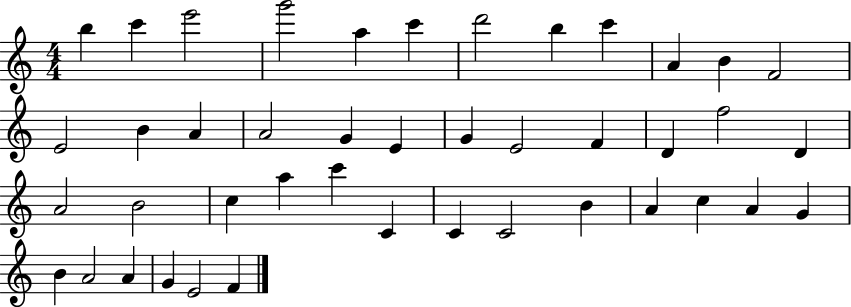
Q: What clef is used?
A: treble